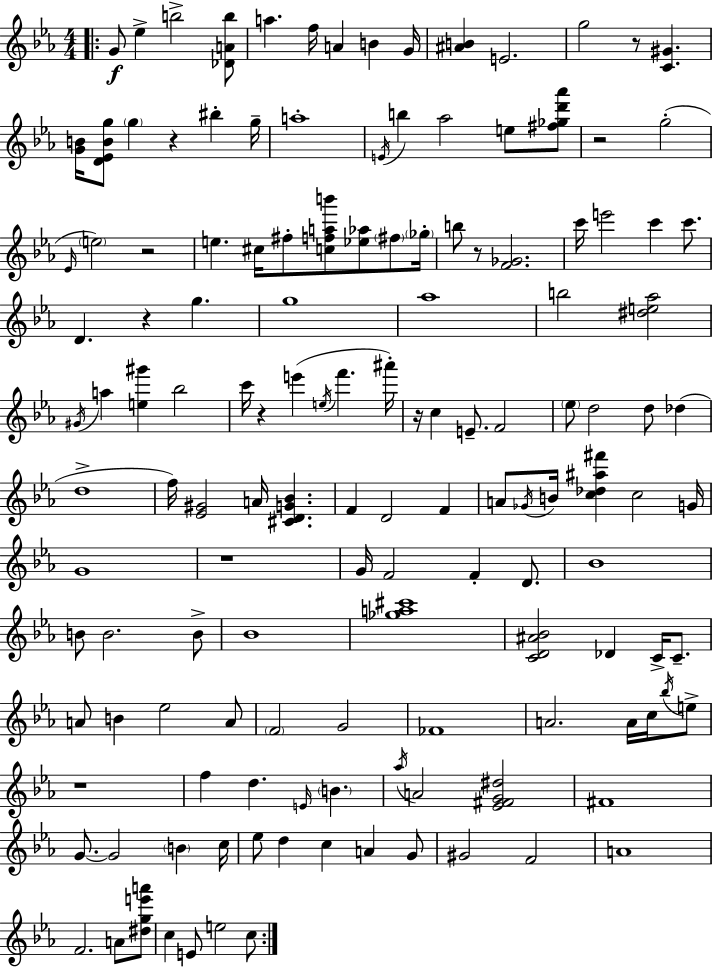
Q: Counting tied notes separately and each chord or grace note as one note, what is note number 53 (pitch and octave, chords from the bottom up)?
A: E5